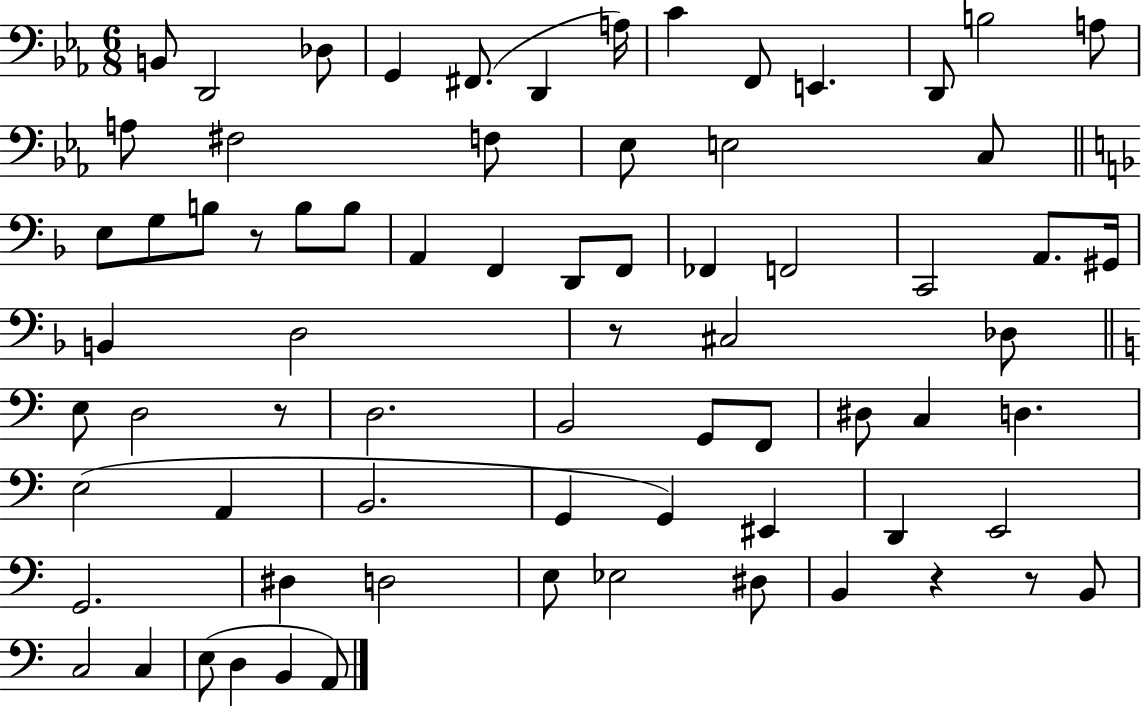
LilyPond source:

{
  \clef bass
  \numericTimeSignature
  \time 6/8
  \key ees \major
  b,8 d,2 des8 | g,4 fis,8.( d,4 a16) | c'4 f,8 e,4. | d,8 b2 a8 | \break a8 fis2 f8 | ees8 e2 c8 | \bar "||" \break \key f \major e8 g8 b8 r8 b8 b8 | a,4 f,4 d,8 f,8 | fes,4 f,2 | c,2 a,8. gis,16 | \break b,4 d2 | r8 cis2 des8 | \bar "||" \break \key c \major e8 d2 r8 | d2. | b,2 g,8 f,8 | dis8 c4 d4. | \break e2( a,4 | b,2. | g,4 g,4) eis,4 | d,4 e,2 | \break g,2. | dis4 d2 | e8 ees2 dis8 | b,4 r4 r8 b,8 | \break c2 c4 | e8( d4 b,4 a,8) | \bar "|."
}